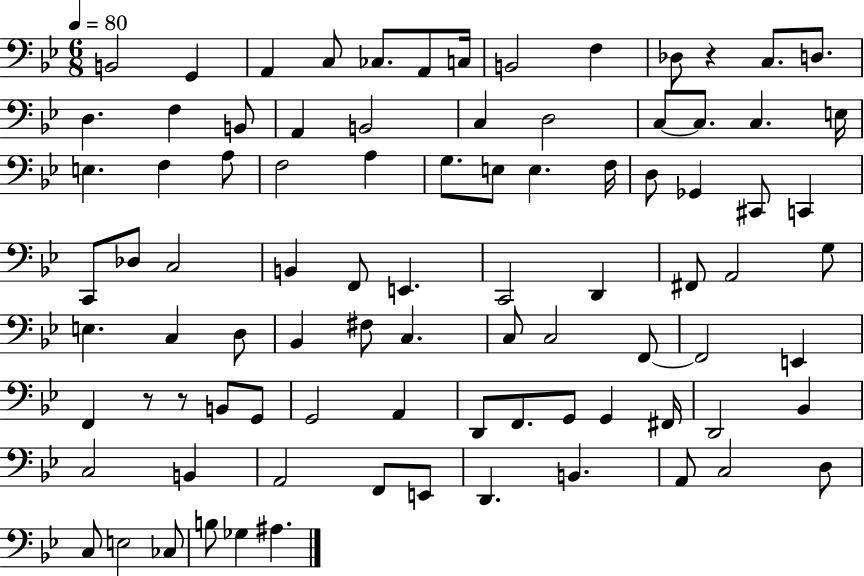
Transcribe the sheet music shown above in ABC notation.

X:1
T:
M:6/8
L:1/8
Q:1/4=80
K:Bb clef=bass
=B,,4 G,,2 | A,,2 C, _C,3/2 A,, =C,/2 | =B,,4 F,2 | _D, z2 C,3/2 =D,3/2 |
D,3 F,2 =B,, | A,,2 =B,,4 | C,2 D,4 | C,- C,3/2 C,3 =E,/2 |
=E,3 F,2 A, | F,4 A,2 | G,3/2 =E, =E,3 F,/2 | D, _G,,2 ^C,, =C,,2 |
C,, _D, C,4 | =B,,2 F,, =E,,3 | C,,4 D,,2 | ^F,, A,,4 G, |
=E,3 C,2 D, | B,,2 ^F, C,3 | C, C,4 F,,- | F,,4 =E,,2 |
F,,2 z z =B,, G,, | G,,4 A,,2 | D,, F,,3/2 G,, G,,2 ^F,,/2 | D,,4 B,,2 |
C,4 =B,,2 | A,,4 F,, =E,, | D,,3 =B,,3 | A,, C,4 D, |
C, =E,4 _C, | =B, _G,2 ^A,3 |]